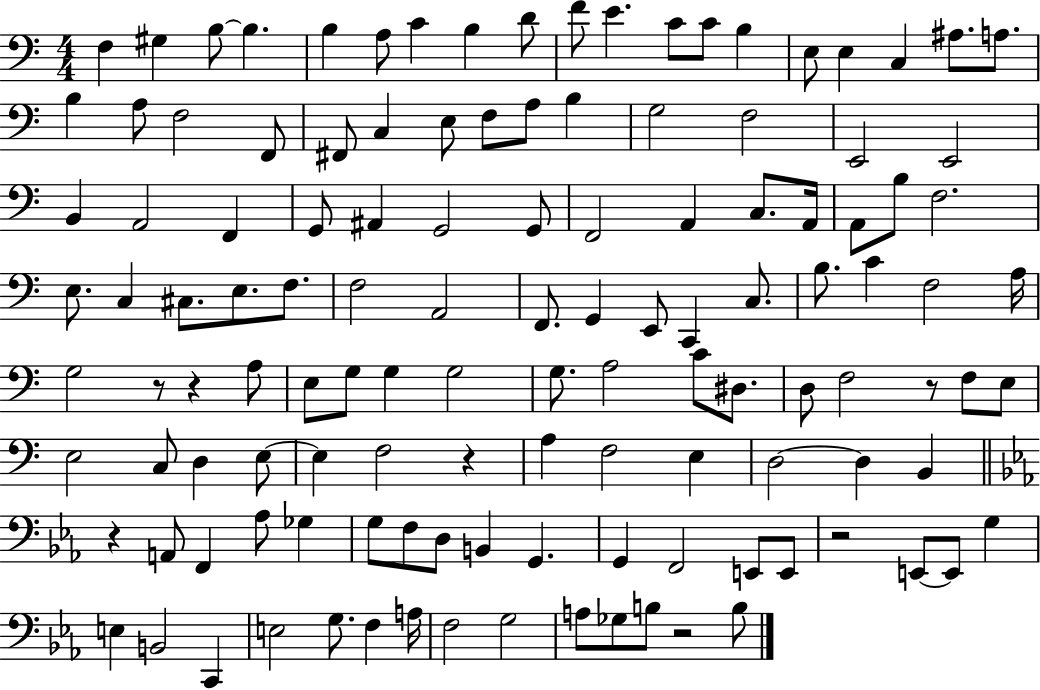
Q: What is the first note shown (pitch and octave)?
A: F3